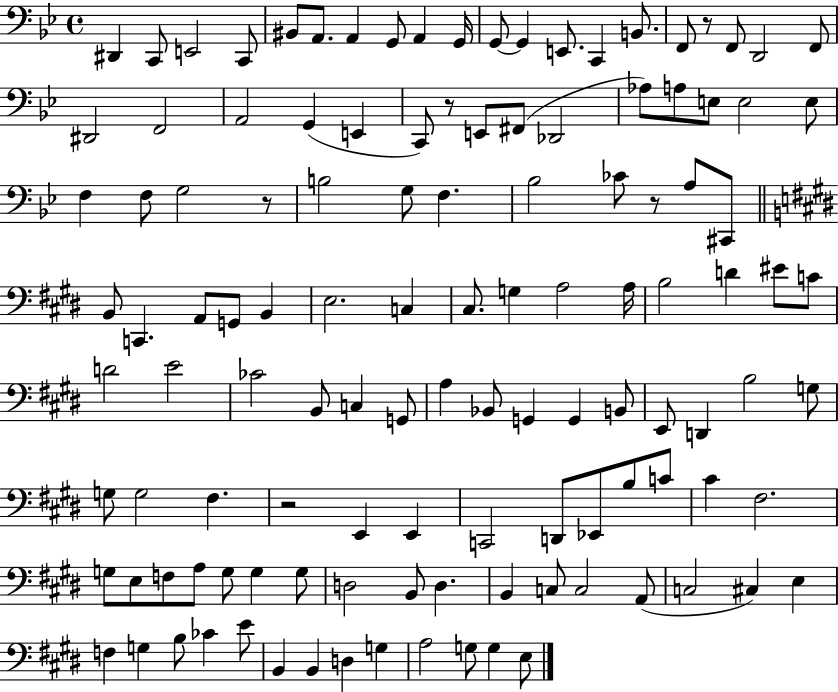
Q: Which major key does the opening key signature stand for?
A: Bb major